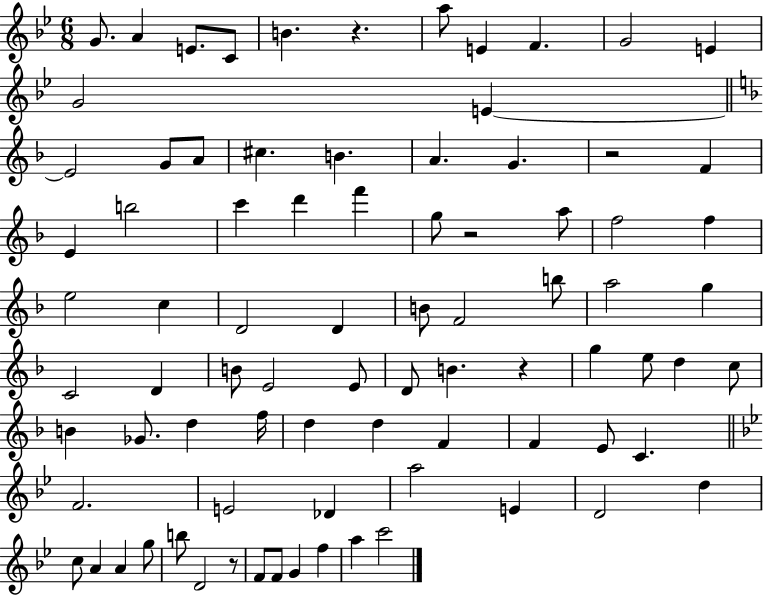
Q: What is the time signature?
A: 6/8